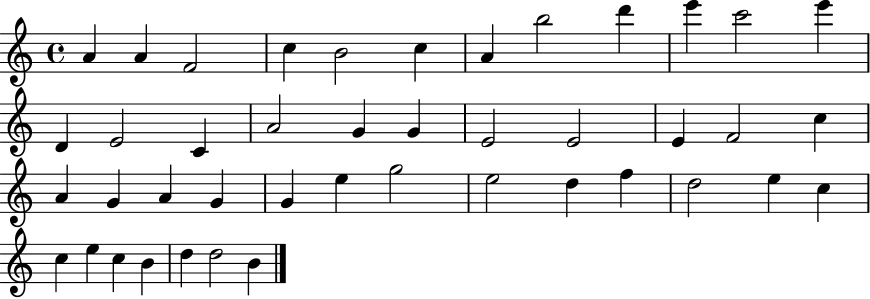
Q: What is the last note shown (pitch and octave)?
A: B4